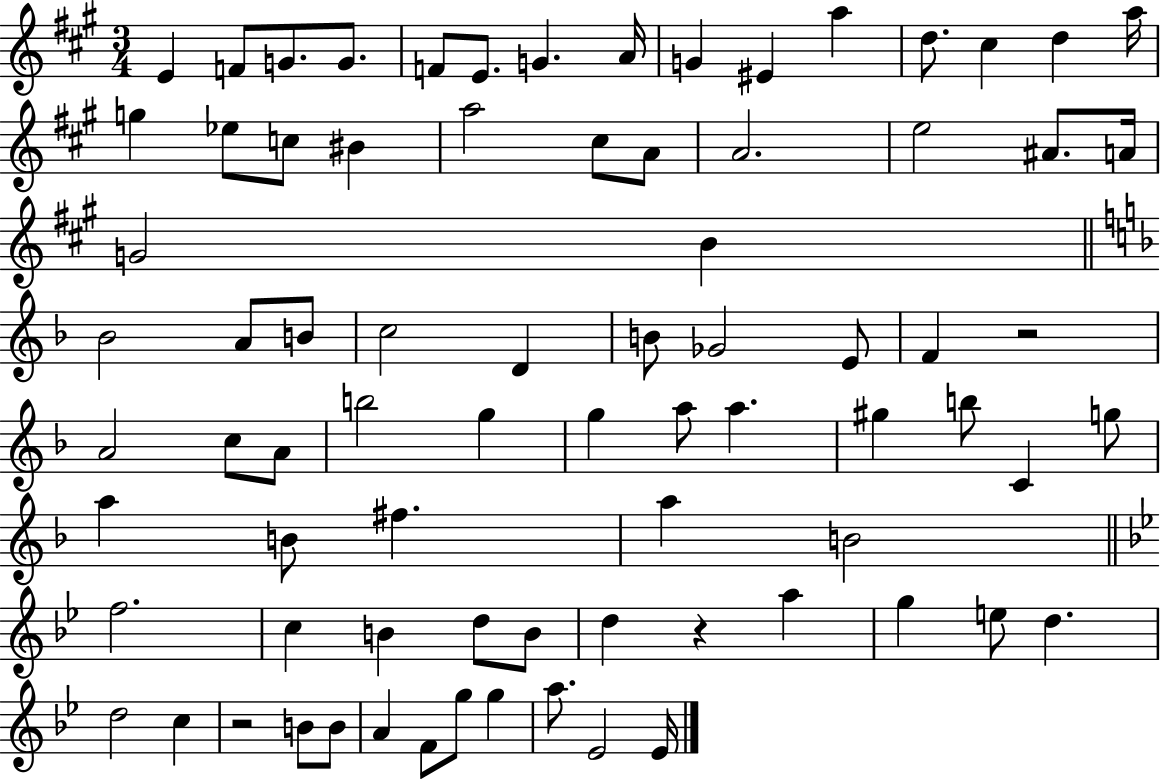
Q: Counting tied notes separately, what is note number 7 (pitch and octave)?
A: G4